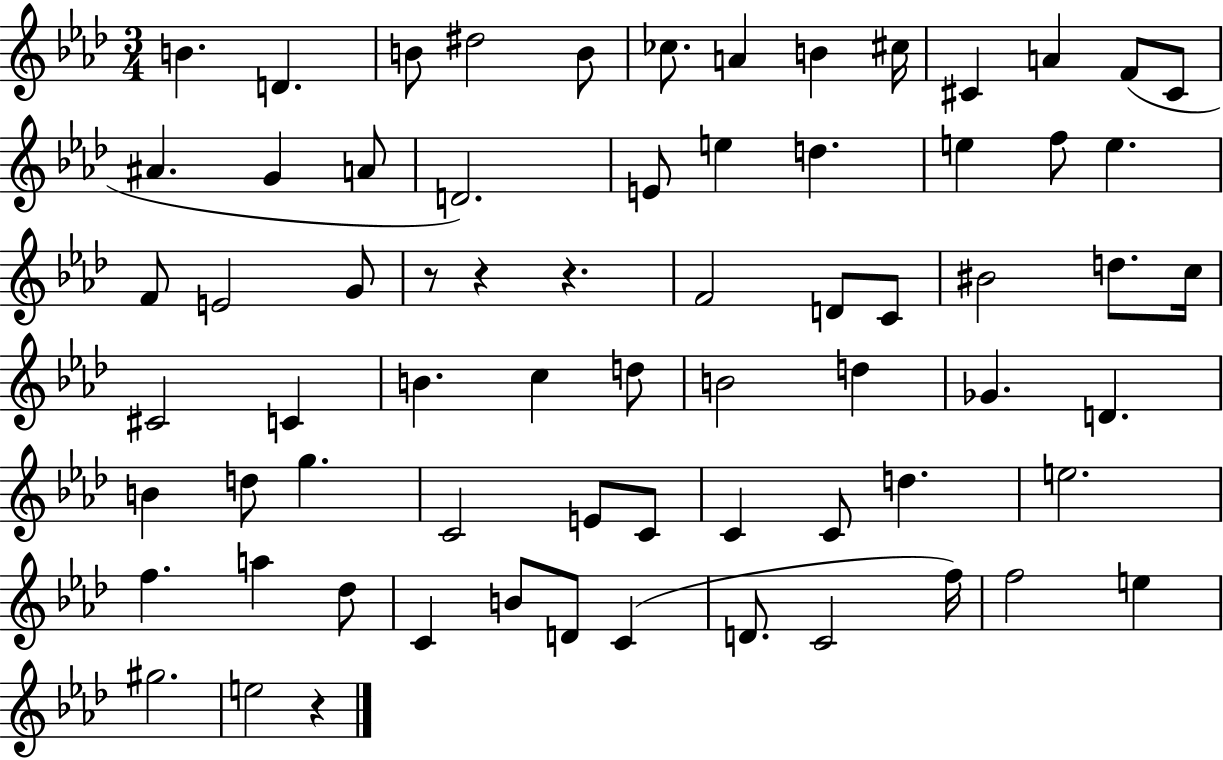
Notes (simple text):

B4/q. D4/q. B4/e D#5/h B4/e Cb5/e. A4/q B4/q C#5/s C#4/q A4/q F4/e C#4/e A#4/q. G4/q A4/e D4/h. E4/e E5/q D5/q. E5/q F5/e E5/q. F4/e E4/h G4/e R/e R/q R/q. F4/h D4/e C4/e B#4/h D5/e. C5/s C#4/h C4/q B4/q. C5/q D5/e B4/h D5/q Gb4/q. D4/q. B4/q D5/e G5/q. C4/h E4/e C4/e C4/q C4/e D5/q. E5/h. F5/q. A5/q Db5/e C4/q B4/e D4/e C4/q D4/e. C4/h F5/s F5/h E5/q G#5/h. E5/h R/q